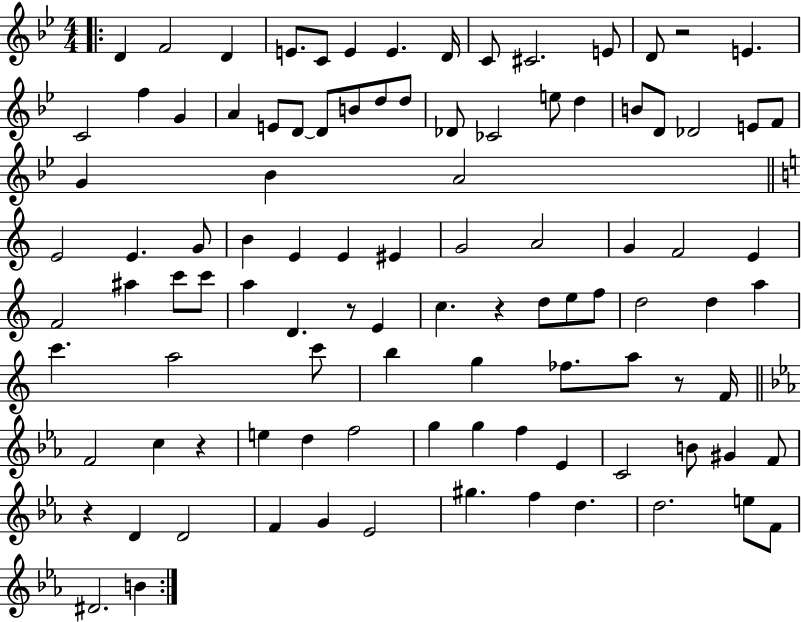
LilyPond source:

{
  \clef treble
  \numericTimeSignature
  \time 4/4
  \key bes \major
  \repeat volta 2 { \bar ".|:" d'4 f'2 d'4 | e'8. c'8 e'4 e'4. d'16 | c'8 cis'2. e'8 | d'8 r2 e'4. | \break c'2 f''4 g'4 | a'4 e'8 d'8~ d'8 b'8 d''8 d''8 | des'8 ces'2 e''8 d''4 | b'8 d'8 des'2 e'8 f'8 | \break g'4 bes'4 a'2 | \bar "||" \break \key c \major e'2 e'4. g'8 | b'4 e'4 e'4 eis'4 | g'2 a'2 | g'4 f'2 e'4 | \break f'2 ais''4 c'''8 c'''8 | a''4 d'4. r8 e'4 | c''4. r4 d''8 e''8 f''8 | d''2 d''4 a''4 | \break c'''4. a''2 c'''8 | b''4 g''4 fes''8. a''8 r8 f'16 | \bar "||" \break \key c \minor f'2 c''4 r4 | e''4 d''4 f''2 | g''4 g''4 f''4 ees'4 | c'2 b'8 gis'4 f'8 | \break r4 d'4 d'2 | f'4 g'4 ees'2 | gis''4. f''4 d''4. | d''2. e''8 f'8 | \break dis'2. b'4 | }
}